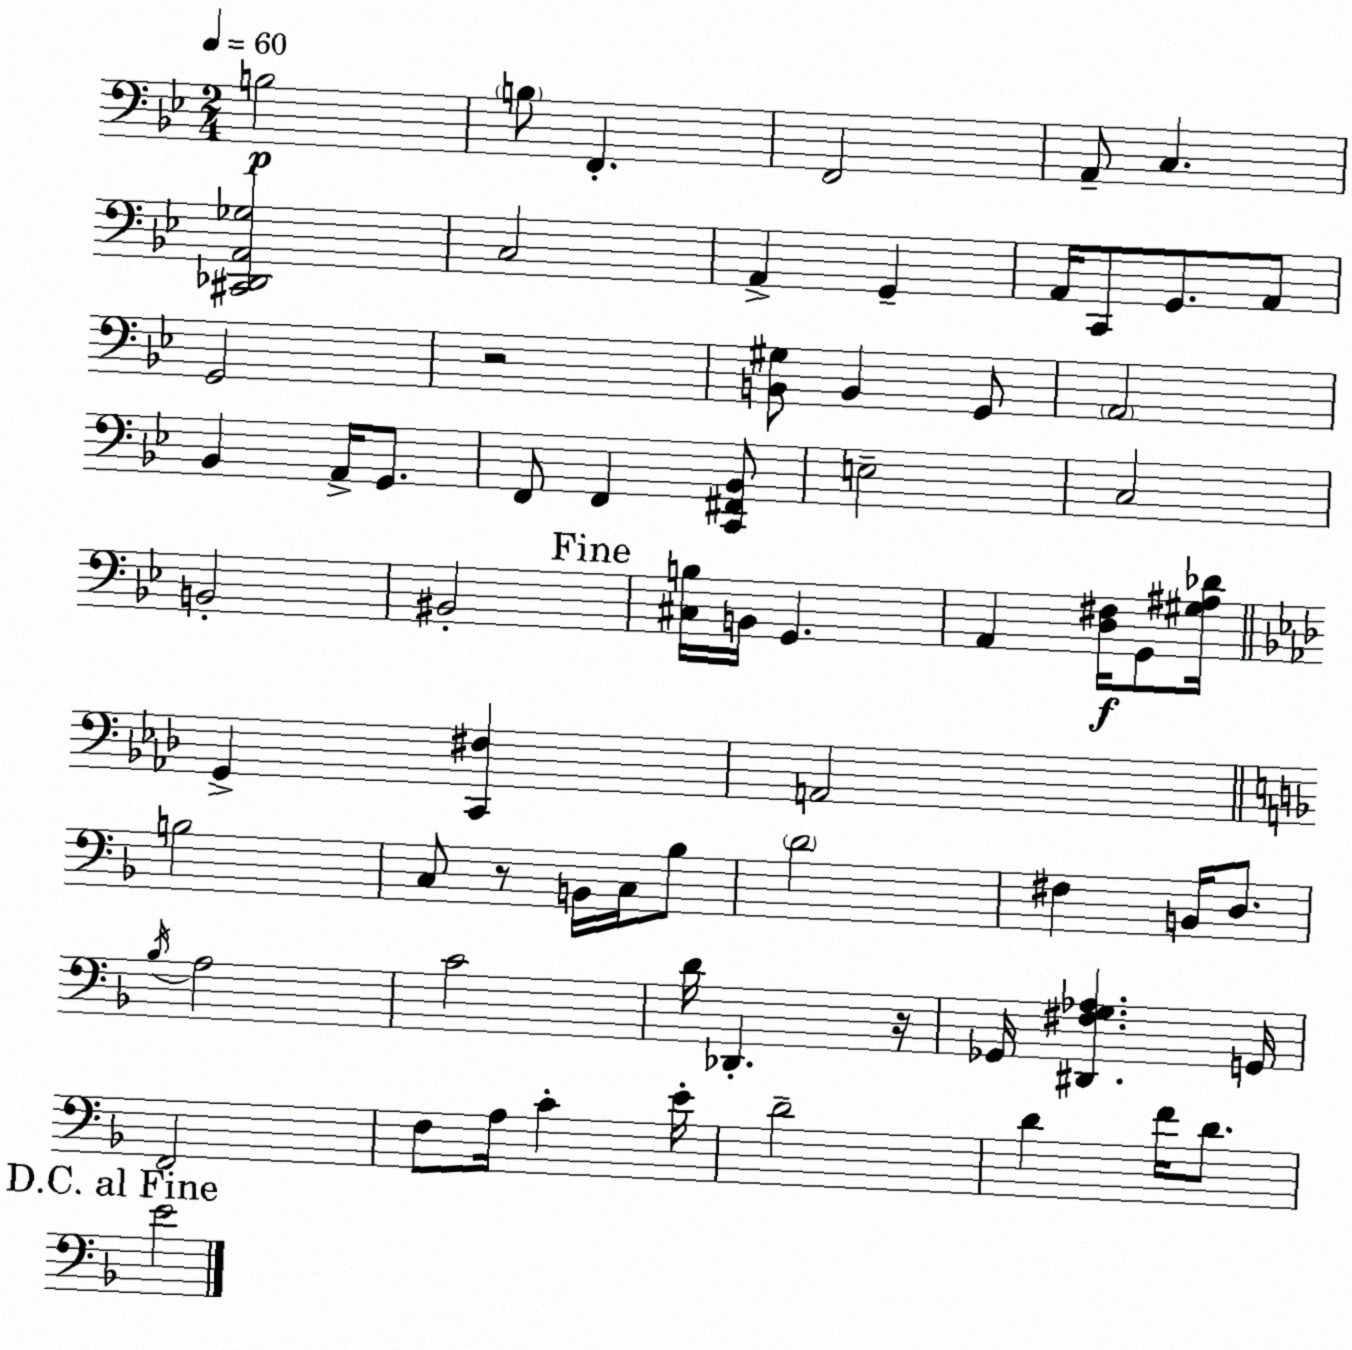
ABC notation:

X:1
T:
M:2/4
L:1/8
Q:1/4=60
K:Bb clef=bass
!p!=B,4 | =B, .F,,3 | F,,4 | !tenuto!A,, C,3 |
[^C,,_D,,A,,_G,]4 | C,4 | !accent!A,,2 !tenuto!G,,2 | A,,/2 C,, G,,3/2 A,, |
G,,4 | z4 | [=B,,^G,] =B,,2 =G,, | A,,4 |
B,,2 !accent!A,,/2 G,,3/2 | F,, F,,2 [C,,^F,,B,,] | !tenuto!=E,4 | C,4 |
.=B,,4 | .^B,,4 "^Fine"| [^C,=B,]/2 =B,,/2 G,,3 | A,,2 !f![D,^F,]/2 G,, [^G,^A,_D]/2 ||
K:Ab clef=bass
!accent!G,,2 [C,,^F,]2 | =A,,4 ||
K:F clef=bass
=B,4 | C, z =B,,/2 C,/2 _B, | D4 | ^F,2 =B,,/2 D,3/2 |
{/B,/2} A,4 | C4 | D/2 ._D,,3 z/2 | _G,,/2 [^D,,^F,=G,_A,]3 =G,,/2 |
F,,4 | F, A,/2 .C2 .E/2 | !tenuto!D4 | D2 F/2 D3/2 |
E4 "^D.C. al Fine"|]